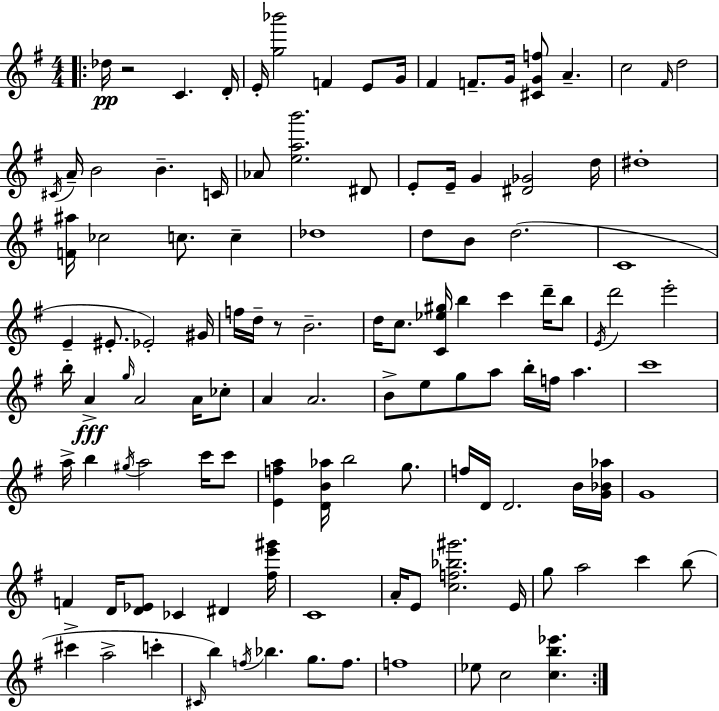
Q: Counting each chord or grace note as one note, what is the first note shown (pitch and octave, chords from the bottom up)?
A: Db5